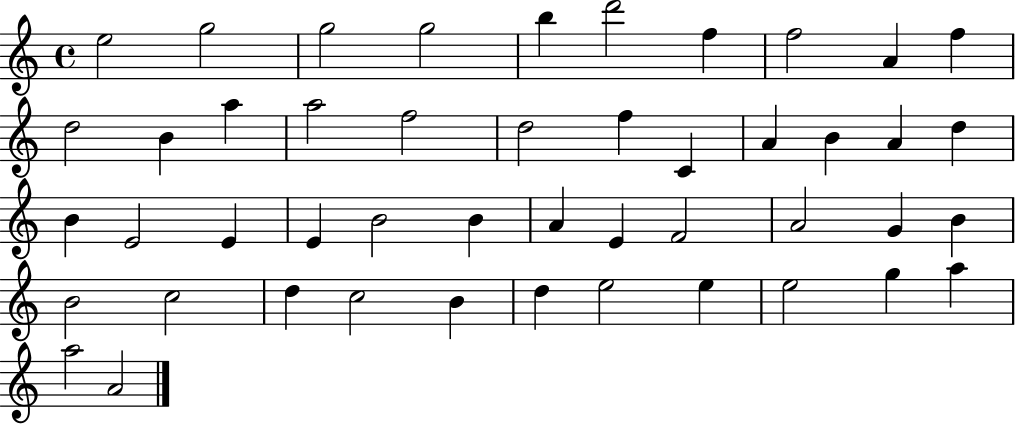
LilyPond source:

{
  \clef treble
  \time 4/4
  \defaultTimeSignature
  \key c \major
  e''2 g''2 | g''2 g''2 | b''4 d'''2 f''4 | f''2 a'4 f''4 | \break d''2 b'4 a''4 | a''2 f''2 | d''2 f''4 c'4 | a'4 b'4 a'4 d''4 | \break b'4 e'2 e'4 | e'4 b'2 b'4 | a'4 e'4 f'2 | a'2 g'4 b'4 | \break b'2 c''2 | d''4 c''2 b'4 | d''4 e''2 e''4 | e''2 g''4 a''4 | \break a''2 a'2 | \bar "|."
}